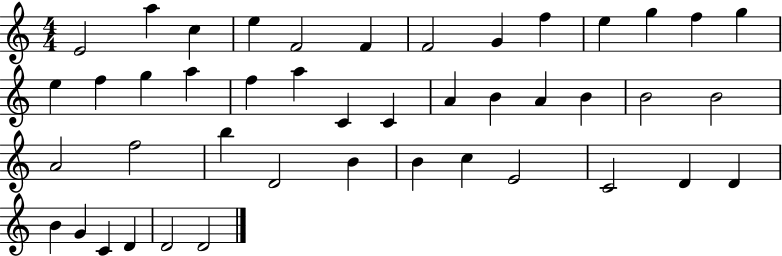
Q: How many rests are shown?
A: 0